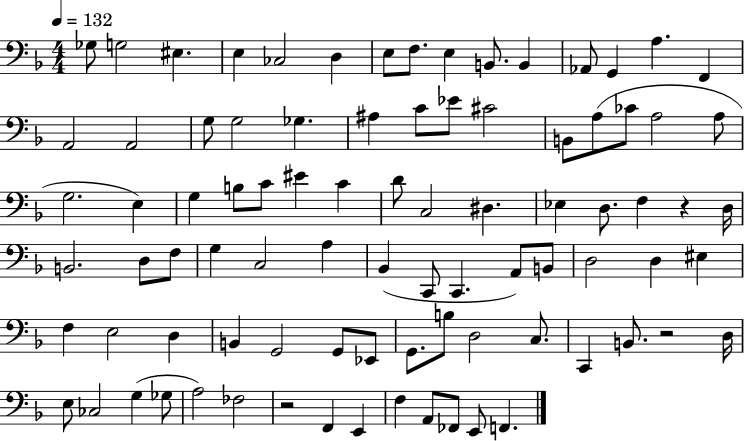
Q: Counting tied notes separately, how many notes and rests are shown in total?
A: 87